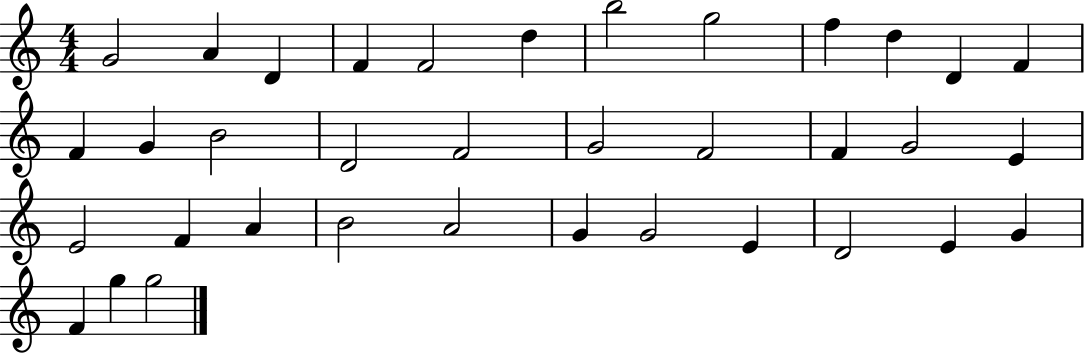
{
  \clef treble
  \numericTimeSignature
  \time 4/4
  \key c \major
  g'2 a'4 d'4 | f'4 f'2 d''4 | b''2 g''2 | f''4 d''4 d'4 f'4 | \break f'4 g'4 b'2 | d'2 f'2 | g'2 f'2 | f'4 g'2 e'4 | \break e'2 f'4 a'4 | b'2 a'2 | g'4 g'2 e'4 | d'2 e'4 g'4 | \break f'4 g''4 g''2 | \bar "|."
}